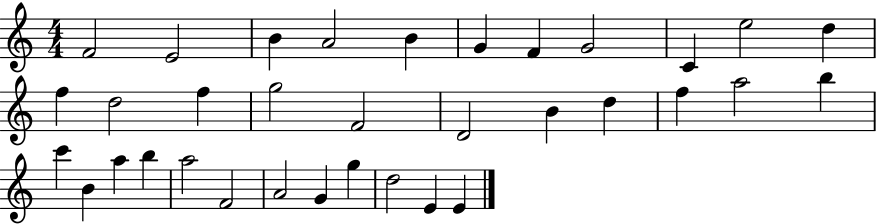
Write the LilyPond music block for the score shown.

{
  \clef treble
  \numericTimeSignature
  \time 4/4
  \key c \major
  f'2 e'2 | b'4 a'2 b'4 | g'4 f'4 g'2 | c'4 e''2 d''4 | \break f''4 d''2 f''4 | g''2 f'2 | d'2 b'4 d''4 | f''4 a''2 b''4 | \break c'''4 b'4 a''4 b''4 | a''2 f'2 | a'2 g'4 g''4 | d''2 e'4 e'4 | \break \bar "|."
}